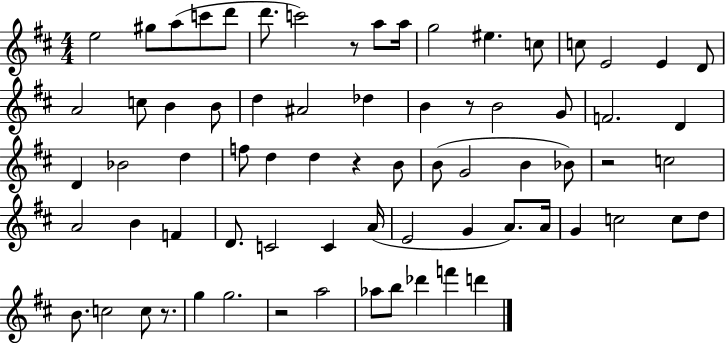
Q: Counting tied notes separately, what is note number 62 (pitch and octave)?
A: Ab5